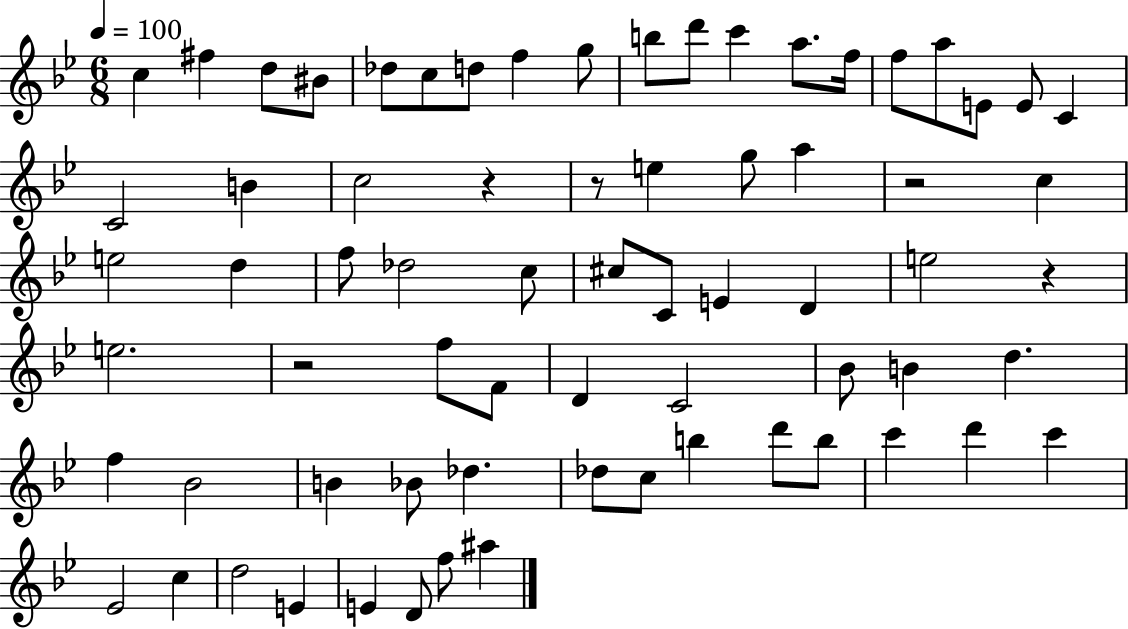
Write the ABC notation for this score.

X:1
T:
M:6/8
L:1/8
Q:1/4=100
K:Bb
c2 ^f2 d ^B | _d c =d f2 g | =b d' c'2 a3/2 f/2 | f a =E =E C2 |
C4 =B2 | c4 z2 | z =e2 g a2 | z4 c2 |
=e4 d2 | f _d4 c | ^c =C =E2 D2 | =e4 z2 |
=e6 | z4 f F | D2 C4 | B =B2 d3 |
f2 B4 | =B2 _B _d3 | _d c =b2 =d' =b | c'2 d'2 c'2 |
E4 c2 | d4 =E2 | =E2 D f ^a2 |]